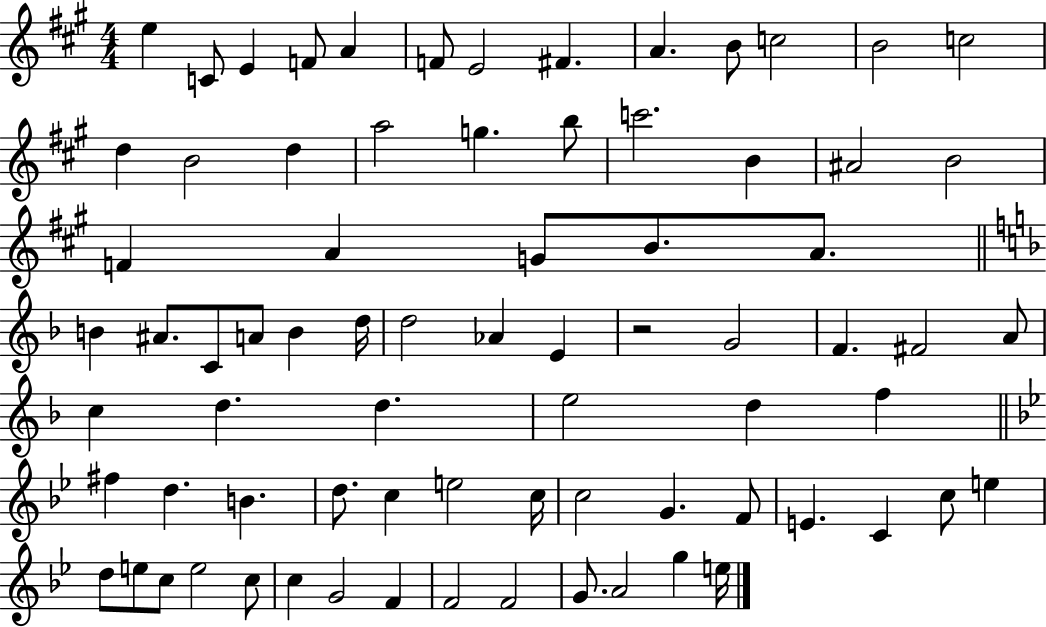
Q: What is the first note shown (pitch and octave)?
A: E5